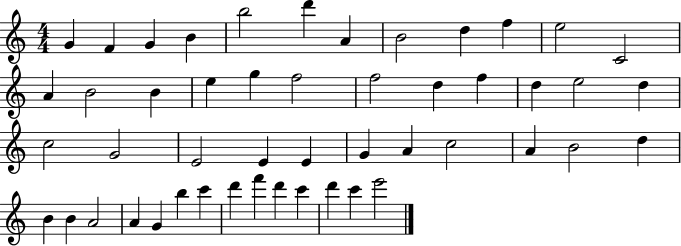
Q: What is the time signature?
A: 4/4